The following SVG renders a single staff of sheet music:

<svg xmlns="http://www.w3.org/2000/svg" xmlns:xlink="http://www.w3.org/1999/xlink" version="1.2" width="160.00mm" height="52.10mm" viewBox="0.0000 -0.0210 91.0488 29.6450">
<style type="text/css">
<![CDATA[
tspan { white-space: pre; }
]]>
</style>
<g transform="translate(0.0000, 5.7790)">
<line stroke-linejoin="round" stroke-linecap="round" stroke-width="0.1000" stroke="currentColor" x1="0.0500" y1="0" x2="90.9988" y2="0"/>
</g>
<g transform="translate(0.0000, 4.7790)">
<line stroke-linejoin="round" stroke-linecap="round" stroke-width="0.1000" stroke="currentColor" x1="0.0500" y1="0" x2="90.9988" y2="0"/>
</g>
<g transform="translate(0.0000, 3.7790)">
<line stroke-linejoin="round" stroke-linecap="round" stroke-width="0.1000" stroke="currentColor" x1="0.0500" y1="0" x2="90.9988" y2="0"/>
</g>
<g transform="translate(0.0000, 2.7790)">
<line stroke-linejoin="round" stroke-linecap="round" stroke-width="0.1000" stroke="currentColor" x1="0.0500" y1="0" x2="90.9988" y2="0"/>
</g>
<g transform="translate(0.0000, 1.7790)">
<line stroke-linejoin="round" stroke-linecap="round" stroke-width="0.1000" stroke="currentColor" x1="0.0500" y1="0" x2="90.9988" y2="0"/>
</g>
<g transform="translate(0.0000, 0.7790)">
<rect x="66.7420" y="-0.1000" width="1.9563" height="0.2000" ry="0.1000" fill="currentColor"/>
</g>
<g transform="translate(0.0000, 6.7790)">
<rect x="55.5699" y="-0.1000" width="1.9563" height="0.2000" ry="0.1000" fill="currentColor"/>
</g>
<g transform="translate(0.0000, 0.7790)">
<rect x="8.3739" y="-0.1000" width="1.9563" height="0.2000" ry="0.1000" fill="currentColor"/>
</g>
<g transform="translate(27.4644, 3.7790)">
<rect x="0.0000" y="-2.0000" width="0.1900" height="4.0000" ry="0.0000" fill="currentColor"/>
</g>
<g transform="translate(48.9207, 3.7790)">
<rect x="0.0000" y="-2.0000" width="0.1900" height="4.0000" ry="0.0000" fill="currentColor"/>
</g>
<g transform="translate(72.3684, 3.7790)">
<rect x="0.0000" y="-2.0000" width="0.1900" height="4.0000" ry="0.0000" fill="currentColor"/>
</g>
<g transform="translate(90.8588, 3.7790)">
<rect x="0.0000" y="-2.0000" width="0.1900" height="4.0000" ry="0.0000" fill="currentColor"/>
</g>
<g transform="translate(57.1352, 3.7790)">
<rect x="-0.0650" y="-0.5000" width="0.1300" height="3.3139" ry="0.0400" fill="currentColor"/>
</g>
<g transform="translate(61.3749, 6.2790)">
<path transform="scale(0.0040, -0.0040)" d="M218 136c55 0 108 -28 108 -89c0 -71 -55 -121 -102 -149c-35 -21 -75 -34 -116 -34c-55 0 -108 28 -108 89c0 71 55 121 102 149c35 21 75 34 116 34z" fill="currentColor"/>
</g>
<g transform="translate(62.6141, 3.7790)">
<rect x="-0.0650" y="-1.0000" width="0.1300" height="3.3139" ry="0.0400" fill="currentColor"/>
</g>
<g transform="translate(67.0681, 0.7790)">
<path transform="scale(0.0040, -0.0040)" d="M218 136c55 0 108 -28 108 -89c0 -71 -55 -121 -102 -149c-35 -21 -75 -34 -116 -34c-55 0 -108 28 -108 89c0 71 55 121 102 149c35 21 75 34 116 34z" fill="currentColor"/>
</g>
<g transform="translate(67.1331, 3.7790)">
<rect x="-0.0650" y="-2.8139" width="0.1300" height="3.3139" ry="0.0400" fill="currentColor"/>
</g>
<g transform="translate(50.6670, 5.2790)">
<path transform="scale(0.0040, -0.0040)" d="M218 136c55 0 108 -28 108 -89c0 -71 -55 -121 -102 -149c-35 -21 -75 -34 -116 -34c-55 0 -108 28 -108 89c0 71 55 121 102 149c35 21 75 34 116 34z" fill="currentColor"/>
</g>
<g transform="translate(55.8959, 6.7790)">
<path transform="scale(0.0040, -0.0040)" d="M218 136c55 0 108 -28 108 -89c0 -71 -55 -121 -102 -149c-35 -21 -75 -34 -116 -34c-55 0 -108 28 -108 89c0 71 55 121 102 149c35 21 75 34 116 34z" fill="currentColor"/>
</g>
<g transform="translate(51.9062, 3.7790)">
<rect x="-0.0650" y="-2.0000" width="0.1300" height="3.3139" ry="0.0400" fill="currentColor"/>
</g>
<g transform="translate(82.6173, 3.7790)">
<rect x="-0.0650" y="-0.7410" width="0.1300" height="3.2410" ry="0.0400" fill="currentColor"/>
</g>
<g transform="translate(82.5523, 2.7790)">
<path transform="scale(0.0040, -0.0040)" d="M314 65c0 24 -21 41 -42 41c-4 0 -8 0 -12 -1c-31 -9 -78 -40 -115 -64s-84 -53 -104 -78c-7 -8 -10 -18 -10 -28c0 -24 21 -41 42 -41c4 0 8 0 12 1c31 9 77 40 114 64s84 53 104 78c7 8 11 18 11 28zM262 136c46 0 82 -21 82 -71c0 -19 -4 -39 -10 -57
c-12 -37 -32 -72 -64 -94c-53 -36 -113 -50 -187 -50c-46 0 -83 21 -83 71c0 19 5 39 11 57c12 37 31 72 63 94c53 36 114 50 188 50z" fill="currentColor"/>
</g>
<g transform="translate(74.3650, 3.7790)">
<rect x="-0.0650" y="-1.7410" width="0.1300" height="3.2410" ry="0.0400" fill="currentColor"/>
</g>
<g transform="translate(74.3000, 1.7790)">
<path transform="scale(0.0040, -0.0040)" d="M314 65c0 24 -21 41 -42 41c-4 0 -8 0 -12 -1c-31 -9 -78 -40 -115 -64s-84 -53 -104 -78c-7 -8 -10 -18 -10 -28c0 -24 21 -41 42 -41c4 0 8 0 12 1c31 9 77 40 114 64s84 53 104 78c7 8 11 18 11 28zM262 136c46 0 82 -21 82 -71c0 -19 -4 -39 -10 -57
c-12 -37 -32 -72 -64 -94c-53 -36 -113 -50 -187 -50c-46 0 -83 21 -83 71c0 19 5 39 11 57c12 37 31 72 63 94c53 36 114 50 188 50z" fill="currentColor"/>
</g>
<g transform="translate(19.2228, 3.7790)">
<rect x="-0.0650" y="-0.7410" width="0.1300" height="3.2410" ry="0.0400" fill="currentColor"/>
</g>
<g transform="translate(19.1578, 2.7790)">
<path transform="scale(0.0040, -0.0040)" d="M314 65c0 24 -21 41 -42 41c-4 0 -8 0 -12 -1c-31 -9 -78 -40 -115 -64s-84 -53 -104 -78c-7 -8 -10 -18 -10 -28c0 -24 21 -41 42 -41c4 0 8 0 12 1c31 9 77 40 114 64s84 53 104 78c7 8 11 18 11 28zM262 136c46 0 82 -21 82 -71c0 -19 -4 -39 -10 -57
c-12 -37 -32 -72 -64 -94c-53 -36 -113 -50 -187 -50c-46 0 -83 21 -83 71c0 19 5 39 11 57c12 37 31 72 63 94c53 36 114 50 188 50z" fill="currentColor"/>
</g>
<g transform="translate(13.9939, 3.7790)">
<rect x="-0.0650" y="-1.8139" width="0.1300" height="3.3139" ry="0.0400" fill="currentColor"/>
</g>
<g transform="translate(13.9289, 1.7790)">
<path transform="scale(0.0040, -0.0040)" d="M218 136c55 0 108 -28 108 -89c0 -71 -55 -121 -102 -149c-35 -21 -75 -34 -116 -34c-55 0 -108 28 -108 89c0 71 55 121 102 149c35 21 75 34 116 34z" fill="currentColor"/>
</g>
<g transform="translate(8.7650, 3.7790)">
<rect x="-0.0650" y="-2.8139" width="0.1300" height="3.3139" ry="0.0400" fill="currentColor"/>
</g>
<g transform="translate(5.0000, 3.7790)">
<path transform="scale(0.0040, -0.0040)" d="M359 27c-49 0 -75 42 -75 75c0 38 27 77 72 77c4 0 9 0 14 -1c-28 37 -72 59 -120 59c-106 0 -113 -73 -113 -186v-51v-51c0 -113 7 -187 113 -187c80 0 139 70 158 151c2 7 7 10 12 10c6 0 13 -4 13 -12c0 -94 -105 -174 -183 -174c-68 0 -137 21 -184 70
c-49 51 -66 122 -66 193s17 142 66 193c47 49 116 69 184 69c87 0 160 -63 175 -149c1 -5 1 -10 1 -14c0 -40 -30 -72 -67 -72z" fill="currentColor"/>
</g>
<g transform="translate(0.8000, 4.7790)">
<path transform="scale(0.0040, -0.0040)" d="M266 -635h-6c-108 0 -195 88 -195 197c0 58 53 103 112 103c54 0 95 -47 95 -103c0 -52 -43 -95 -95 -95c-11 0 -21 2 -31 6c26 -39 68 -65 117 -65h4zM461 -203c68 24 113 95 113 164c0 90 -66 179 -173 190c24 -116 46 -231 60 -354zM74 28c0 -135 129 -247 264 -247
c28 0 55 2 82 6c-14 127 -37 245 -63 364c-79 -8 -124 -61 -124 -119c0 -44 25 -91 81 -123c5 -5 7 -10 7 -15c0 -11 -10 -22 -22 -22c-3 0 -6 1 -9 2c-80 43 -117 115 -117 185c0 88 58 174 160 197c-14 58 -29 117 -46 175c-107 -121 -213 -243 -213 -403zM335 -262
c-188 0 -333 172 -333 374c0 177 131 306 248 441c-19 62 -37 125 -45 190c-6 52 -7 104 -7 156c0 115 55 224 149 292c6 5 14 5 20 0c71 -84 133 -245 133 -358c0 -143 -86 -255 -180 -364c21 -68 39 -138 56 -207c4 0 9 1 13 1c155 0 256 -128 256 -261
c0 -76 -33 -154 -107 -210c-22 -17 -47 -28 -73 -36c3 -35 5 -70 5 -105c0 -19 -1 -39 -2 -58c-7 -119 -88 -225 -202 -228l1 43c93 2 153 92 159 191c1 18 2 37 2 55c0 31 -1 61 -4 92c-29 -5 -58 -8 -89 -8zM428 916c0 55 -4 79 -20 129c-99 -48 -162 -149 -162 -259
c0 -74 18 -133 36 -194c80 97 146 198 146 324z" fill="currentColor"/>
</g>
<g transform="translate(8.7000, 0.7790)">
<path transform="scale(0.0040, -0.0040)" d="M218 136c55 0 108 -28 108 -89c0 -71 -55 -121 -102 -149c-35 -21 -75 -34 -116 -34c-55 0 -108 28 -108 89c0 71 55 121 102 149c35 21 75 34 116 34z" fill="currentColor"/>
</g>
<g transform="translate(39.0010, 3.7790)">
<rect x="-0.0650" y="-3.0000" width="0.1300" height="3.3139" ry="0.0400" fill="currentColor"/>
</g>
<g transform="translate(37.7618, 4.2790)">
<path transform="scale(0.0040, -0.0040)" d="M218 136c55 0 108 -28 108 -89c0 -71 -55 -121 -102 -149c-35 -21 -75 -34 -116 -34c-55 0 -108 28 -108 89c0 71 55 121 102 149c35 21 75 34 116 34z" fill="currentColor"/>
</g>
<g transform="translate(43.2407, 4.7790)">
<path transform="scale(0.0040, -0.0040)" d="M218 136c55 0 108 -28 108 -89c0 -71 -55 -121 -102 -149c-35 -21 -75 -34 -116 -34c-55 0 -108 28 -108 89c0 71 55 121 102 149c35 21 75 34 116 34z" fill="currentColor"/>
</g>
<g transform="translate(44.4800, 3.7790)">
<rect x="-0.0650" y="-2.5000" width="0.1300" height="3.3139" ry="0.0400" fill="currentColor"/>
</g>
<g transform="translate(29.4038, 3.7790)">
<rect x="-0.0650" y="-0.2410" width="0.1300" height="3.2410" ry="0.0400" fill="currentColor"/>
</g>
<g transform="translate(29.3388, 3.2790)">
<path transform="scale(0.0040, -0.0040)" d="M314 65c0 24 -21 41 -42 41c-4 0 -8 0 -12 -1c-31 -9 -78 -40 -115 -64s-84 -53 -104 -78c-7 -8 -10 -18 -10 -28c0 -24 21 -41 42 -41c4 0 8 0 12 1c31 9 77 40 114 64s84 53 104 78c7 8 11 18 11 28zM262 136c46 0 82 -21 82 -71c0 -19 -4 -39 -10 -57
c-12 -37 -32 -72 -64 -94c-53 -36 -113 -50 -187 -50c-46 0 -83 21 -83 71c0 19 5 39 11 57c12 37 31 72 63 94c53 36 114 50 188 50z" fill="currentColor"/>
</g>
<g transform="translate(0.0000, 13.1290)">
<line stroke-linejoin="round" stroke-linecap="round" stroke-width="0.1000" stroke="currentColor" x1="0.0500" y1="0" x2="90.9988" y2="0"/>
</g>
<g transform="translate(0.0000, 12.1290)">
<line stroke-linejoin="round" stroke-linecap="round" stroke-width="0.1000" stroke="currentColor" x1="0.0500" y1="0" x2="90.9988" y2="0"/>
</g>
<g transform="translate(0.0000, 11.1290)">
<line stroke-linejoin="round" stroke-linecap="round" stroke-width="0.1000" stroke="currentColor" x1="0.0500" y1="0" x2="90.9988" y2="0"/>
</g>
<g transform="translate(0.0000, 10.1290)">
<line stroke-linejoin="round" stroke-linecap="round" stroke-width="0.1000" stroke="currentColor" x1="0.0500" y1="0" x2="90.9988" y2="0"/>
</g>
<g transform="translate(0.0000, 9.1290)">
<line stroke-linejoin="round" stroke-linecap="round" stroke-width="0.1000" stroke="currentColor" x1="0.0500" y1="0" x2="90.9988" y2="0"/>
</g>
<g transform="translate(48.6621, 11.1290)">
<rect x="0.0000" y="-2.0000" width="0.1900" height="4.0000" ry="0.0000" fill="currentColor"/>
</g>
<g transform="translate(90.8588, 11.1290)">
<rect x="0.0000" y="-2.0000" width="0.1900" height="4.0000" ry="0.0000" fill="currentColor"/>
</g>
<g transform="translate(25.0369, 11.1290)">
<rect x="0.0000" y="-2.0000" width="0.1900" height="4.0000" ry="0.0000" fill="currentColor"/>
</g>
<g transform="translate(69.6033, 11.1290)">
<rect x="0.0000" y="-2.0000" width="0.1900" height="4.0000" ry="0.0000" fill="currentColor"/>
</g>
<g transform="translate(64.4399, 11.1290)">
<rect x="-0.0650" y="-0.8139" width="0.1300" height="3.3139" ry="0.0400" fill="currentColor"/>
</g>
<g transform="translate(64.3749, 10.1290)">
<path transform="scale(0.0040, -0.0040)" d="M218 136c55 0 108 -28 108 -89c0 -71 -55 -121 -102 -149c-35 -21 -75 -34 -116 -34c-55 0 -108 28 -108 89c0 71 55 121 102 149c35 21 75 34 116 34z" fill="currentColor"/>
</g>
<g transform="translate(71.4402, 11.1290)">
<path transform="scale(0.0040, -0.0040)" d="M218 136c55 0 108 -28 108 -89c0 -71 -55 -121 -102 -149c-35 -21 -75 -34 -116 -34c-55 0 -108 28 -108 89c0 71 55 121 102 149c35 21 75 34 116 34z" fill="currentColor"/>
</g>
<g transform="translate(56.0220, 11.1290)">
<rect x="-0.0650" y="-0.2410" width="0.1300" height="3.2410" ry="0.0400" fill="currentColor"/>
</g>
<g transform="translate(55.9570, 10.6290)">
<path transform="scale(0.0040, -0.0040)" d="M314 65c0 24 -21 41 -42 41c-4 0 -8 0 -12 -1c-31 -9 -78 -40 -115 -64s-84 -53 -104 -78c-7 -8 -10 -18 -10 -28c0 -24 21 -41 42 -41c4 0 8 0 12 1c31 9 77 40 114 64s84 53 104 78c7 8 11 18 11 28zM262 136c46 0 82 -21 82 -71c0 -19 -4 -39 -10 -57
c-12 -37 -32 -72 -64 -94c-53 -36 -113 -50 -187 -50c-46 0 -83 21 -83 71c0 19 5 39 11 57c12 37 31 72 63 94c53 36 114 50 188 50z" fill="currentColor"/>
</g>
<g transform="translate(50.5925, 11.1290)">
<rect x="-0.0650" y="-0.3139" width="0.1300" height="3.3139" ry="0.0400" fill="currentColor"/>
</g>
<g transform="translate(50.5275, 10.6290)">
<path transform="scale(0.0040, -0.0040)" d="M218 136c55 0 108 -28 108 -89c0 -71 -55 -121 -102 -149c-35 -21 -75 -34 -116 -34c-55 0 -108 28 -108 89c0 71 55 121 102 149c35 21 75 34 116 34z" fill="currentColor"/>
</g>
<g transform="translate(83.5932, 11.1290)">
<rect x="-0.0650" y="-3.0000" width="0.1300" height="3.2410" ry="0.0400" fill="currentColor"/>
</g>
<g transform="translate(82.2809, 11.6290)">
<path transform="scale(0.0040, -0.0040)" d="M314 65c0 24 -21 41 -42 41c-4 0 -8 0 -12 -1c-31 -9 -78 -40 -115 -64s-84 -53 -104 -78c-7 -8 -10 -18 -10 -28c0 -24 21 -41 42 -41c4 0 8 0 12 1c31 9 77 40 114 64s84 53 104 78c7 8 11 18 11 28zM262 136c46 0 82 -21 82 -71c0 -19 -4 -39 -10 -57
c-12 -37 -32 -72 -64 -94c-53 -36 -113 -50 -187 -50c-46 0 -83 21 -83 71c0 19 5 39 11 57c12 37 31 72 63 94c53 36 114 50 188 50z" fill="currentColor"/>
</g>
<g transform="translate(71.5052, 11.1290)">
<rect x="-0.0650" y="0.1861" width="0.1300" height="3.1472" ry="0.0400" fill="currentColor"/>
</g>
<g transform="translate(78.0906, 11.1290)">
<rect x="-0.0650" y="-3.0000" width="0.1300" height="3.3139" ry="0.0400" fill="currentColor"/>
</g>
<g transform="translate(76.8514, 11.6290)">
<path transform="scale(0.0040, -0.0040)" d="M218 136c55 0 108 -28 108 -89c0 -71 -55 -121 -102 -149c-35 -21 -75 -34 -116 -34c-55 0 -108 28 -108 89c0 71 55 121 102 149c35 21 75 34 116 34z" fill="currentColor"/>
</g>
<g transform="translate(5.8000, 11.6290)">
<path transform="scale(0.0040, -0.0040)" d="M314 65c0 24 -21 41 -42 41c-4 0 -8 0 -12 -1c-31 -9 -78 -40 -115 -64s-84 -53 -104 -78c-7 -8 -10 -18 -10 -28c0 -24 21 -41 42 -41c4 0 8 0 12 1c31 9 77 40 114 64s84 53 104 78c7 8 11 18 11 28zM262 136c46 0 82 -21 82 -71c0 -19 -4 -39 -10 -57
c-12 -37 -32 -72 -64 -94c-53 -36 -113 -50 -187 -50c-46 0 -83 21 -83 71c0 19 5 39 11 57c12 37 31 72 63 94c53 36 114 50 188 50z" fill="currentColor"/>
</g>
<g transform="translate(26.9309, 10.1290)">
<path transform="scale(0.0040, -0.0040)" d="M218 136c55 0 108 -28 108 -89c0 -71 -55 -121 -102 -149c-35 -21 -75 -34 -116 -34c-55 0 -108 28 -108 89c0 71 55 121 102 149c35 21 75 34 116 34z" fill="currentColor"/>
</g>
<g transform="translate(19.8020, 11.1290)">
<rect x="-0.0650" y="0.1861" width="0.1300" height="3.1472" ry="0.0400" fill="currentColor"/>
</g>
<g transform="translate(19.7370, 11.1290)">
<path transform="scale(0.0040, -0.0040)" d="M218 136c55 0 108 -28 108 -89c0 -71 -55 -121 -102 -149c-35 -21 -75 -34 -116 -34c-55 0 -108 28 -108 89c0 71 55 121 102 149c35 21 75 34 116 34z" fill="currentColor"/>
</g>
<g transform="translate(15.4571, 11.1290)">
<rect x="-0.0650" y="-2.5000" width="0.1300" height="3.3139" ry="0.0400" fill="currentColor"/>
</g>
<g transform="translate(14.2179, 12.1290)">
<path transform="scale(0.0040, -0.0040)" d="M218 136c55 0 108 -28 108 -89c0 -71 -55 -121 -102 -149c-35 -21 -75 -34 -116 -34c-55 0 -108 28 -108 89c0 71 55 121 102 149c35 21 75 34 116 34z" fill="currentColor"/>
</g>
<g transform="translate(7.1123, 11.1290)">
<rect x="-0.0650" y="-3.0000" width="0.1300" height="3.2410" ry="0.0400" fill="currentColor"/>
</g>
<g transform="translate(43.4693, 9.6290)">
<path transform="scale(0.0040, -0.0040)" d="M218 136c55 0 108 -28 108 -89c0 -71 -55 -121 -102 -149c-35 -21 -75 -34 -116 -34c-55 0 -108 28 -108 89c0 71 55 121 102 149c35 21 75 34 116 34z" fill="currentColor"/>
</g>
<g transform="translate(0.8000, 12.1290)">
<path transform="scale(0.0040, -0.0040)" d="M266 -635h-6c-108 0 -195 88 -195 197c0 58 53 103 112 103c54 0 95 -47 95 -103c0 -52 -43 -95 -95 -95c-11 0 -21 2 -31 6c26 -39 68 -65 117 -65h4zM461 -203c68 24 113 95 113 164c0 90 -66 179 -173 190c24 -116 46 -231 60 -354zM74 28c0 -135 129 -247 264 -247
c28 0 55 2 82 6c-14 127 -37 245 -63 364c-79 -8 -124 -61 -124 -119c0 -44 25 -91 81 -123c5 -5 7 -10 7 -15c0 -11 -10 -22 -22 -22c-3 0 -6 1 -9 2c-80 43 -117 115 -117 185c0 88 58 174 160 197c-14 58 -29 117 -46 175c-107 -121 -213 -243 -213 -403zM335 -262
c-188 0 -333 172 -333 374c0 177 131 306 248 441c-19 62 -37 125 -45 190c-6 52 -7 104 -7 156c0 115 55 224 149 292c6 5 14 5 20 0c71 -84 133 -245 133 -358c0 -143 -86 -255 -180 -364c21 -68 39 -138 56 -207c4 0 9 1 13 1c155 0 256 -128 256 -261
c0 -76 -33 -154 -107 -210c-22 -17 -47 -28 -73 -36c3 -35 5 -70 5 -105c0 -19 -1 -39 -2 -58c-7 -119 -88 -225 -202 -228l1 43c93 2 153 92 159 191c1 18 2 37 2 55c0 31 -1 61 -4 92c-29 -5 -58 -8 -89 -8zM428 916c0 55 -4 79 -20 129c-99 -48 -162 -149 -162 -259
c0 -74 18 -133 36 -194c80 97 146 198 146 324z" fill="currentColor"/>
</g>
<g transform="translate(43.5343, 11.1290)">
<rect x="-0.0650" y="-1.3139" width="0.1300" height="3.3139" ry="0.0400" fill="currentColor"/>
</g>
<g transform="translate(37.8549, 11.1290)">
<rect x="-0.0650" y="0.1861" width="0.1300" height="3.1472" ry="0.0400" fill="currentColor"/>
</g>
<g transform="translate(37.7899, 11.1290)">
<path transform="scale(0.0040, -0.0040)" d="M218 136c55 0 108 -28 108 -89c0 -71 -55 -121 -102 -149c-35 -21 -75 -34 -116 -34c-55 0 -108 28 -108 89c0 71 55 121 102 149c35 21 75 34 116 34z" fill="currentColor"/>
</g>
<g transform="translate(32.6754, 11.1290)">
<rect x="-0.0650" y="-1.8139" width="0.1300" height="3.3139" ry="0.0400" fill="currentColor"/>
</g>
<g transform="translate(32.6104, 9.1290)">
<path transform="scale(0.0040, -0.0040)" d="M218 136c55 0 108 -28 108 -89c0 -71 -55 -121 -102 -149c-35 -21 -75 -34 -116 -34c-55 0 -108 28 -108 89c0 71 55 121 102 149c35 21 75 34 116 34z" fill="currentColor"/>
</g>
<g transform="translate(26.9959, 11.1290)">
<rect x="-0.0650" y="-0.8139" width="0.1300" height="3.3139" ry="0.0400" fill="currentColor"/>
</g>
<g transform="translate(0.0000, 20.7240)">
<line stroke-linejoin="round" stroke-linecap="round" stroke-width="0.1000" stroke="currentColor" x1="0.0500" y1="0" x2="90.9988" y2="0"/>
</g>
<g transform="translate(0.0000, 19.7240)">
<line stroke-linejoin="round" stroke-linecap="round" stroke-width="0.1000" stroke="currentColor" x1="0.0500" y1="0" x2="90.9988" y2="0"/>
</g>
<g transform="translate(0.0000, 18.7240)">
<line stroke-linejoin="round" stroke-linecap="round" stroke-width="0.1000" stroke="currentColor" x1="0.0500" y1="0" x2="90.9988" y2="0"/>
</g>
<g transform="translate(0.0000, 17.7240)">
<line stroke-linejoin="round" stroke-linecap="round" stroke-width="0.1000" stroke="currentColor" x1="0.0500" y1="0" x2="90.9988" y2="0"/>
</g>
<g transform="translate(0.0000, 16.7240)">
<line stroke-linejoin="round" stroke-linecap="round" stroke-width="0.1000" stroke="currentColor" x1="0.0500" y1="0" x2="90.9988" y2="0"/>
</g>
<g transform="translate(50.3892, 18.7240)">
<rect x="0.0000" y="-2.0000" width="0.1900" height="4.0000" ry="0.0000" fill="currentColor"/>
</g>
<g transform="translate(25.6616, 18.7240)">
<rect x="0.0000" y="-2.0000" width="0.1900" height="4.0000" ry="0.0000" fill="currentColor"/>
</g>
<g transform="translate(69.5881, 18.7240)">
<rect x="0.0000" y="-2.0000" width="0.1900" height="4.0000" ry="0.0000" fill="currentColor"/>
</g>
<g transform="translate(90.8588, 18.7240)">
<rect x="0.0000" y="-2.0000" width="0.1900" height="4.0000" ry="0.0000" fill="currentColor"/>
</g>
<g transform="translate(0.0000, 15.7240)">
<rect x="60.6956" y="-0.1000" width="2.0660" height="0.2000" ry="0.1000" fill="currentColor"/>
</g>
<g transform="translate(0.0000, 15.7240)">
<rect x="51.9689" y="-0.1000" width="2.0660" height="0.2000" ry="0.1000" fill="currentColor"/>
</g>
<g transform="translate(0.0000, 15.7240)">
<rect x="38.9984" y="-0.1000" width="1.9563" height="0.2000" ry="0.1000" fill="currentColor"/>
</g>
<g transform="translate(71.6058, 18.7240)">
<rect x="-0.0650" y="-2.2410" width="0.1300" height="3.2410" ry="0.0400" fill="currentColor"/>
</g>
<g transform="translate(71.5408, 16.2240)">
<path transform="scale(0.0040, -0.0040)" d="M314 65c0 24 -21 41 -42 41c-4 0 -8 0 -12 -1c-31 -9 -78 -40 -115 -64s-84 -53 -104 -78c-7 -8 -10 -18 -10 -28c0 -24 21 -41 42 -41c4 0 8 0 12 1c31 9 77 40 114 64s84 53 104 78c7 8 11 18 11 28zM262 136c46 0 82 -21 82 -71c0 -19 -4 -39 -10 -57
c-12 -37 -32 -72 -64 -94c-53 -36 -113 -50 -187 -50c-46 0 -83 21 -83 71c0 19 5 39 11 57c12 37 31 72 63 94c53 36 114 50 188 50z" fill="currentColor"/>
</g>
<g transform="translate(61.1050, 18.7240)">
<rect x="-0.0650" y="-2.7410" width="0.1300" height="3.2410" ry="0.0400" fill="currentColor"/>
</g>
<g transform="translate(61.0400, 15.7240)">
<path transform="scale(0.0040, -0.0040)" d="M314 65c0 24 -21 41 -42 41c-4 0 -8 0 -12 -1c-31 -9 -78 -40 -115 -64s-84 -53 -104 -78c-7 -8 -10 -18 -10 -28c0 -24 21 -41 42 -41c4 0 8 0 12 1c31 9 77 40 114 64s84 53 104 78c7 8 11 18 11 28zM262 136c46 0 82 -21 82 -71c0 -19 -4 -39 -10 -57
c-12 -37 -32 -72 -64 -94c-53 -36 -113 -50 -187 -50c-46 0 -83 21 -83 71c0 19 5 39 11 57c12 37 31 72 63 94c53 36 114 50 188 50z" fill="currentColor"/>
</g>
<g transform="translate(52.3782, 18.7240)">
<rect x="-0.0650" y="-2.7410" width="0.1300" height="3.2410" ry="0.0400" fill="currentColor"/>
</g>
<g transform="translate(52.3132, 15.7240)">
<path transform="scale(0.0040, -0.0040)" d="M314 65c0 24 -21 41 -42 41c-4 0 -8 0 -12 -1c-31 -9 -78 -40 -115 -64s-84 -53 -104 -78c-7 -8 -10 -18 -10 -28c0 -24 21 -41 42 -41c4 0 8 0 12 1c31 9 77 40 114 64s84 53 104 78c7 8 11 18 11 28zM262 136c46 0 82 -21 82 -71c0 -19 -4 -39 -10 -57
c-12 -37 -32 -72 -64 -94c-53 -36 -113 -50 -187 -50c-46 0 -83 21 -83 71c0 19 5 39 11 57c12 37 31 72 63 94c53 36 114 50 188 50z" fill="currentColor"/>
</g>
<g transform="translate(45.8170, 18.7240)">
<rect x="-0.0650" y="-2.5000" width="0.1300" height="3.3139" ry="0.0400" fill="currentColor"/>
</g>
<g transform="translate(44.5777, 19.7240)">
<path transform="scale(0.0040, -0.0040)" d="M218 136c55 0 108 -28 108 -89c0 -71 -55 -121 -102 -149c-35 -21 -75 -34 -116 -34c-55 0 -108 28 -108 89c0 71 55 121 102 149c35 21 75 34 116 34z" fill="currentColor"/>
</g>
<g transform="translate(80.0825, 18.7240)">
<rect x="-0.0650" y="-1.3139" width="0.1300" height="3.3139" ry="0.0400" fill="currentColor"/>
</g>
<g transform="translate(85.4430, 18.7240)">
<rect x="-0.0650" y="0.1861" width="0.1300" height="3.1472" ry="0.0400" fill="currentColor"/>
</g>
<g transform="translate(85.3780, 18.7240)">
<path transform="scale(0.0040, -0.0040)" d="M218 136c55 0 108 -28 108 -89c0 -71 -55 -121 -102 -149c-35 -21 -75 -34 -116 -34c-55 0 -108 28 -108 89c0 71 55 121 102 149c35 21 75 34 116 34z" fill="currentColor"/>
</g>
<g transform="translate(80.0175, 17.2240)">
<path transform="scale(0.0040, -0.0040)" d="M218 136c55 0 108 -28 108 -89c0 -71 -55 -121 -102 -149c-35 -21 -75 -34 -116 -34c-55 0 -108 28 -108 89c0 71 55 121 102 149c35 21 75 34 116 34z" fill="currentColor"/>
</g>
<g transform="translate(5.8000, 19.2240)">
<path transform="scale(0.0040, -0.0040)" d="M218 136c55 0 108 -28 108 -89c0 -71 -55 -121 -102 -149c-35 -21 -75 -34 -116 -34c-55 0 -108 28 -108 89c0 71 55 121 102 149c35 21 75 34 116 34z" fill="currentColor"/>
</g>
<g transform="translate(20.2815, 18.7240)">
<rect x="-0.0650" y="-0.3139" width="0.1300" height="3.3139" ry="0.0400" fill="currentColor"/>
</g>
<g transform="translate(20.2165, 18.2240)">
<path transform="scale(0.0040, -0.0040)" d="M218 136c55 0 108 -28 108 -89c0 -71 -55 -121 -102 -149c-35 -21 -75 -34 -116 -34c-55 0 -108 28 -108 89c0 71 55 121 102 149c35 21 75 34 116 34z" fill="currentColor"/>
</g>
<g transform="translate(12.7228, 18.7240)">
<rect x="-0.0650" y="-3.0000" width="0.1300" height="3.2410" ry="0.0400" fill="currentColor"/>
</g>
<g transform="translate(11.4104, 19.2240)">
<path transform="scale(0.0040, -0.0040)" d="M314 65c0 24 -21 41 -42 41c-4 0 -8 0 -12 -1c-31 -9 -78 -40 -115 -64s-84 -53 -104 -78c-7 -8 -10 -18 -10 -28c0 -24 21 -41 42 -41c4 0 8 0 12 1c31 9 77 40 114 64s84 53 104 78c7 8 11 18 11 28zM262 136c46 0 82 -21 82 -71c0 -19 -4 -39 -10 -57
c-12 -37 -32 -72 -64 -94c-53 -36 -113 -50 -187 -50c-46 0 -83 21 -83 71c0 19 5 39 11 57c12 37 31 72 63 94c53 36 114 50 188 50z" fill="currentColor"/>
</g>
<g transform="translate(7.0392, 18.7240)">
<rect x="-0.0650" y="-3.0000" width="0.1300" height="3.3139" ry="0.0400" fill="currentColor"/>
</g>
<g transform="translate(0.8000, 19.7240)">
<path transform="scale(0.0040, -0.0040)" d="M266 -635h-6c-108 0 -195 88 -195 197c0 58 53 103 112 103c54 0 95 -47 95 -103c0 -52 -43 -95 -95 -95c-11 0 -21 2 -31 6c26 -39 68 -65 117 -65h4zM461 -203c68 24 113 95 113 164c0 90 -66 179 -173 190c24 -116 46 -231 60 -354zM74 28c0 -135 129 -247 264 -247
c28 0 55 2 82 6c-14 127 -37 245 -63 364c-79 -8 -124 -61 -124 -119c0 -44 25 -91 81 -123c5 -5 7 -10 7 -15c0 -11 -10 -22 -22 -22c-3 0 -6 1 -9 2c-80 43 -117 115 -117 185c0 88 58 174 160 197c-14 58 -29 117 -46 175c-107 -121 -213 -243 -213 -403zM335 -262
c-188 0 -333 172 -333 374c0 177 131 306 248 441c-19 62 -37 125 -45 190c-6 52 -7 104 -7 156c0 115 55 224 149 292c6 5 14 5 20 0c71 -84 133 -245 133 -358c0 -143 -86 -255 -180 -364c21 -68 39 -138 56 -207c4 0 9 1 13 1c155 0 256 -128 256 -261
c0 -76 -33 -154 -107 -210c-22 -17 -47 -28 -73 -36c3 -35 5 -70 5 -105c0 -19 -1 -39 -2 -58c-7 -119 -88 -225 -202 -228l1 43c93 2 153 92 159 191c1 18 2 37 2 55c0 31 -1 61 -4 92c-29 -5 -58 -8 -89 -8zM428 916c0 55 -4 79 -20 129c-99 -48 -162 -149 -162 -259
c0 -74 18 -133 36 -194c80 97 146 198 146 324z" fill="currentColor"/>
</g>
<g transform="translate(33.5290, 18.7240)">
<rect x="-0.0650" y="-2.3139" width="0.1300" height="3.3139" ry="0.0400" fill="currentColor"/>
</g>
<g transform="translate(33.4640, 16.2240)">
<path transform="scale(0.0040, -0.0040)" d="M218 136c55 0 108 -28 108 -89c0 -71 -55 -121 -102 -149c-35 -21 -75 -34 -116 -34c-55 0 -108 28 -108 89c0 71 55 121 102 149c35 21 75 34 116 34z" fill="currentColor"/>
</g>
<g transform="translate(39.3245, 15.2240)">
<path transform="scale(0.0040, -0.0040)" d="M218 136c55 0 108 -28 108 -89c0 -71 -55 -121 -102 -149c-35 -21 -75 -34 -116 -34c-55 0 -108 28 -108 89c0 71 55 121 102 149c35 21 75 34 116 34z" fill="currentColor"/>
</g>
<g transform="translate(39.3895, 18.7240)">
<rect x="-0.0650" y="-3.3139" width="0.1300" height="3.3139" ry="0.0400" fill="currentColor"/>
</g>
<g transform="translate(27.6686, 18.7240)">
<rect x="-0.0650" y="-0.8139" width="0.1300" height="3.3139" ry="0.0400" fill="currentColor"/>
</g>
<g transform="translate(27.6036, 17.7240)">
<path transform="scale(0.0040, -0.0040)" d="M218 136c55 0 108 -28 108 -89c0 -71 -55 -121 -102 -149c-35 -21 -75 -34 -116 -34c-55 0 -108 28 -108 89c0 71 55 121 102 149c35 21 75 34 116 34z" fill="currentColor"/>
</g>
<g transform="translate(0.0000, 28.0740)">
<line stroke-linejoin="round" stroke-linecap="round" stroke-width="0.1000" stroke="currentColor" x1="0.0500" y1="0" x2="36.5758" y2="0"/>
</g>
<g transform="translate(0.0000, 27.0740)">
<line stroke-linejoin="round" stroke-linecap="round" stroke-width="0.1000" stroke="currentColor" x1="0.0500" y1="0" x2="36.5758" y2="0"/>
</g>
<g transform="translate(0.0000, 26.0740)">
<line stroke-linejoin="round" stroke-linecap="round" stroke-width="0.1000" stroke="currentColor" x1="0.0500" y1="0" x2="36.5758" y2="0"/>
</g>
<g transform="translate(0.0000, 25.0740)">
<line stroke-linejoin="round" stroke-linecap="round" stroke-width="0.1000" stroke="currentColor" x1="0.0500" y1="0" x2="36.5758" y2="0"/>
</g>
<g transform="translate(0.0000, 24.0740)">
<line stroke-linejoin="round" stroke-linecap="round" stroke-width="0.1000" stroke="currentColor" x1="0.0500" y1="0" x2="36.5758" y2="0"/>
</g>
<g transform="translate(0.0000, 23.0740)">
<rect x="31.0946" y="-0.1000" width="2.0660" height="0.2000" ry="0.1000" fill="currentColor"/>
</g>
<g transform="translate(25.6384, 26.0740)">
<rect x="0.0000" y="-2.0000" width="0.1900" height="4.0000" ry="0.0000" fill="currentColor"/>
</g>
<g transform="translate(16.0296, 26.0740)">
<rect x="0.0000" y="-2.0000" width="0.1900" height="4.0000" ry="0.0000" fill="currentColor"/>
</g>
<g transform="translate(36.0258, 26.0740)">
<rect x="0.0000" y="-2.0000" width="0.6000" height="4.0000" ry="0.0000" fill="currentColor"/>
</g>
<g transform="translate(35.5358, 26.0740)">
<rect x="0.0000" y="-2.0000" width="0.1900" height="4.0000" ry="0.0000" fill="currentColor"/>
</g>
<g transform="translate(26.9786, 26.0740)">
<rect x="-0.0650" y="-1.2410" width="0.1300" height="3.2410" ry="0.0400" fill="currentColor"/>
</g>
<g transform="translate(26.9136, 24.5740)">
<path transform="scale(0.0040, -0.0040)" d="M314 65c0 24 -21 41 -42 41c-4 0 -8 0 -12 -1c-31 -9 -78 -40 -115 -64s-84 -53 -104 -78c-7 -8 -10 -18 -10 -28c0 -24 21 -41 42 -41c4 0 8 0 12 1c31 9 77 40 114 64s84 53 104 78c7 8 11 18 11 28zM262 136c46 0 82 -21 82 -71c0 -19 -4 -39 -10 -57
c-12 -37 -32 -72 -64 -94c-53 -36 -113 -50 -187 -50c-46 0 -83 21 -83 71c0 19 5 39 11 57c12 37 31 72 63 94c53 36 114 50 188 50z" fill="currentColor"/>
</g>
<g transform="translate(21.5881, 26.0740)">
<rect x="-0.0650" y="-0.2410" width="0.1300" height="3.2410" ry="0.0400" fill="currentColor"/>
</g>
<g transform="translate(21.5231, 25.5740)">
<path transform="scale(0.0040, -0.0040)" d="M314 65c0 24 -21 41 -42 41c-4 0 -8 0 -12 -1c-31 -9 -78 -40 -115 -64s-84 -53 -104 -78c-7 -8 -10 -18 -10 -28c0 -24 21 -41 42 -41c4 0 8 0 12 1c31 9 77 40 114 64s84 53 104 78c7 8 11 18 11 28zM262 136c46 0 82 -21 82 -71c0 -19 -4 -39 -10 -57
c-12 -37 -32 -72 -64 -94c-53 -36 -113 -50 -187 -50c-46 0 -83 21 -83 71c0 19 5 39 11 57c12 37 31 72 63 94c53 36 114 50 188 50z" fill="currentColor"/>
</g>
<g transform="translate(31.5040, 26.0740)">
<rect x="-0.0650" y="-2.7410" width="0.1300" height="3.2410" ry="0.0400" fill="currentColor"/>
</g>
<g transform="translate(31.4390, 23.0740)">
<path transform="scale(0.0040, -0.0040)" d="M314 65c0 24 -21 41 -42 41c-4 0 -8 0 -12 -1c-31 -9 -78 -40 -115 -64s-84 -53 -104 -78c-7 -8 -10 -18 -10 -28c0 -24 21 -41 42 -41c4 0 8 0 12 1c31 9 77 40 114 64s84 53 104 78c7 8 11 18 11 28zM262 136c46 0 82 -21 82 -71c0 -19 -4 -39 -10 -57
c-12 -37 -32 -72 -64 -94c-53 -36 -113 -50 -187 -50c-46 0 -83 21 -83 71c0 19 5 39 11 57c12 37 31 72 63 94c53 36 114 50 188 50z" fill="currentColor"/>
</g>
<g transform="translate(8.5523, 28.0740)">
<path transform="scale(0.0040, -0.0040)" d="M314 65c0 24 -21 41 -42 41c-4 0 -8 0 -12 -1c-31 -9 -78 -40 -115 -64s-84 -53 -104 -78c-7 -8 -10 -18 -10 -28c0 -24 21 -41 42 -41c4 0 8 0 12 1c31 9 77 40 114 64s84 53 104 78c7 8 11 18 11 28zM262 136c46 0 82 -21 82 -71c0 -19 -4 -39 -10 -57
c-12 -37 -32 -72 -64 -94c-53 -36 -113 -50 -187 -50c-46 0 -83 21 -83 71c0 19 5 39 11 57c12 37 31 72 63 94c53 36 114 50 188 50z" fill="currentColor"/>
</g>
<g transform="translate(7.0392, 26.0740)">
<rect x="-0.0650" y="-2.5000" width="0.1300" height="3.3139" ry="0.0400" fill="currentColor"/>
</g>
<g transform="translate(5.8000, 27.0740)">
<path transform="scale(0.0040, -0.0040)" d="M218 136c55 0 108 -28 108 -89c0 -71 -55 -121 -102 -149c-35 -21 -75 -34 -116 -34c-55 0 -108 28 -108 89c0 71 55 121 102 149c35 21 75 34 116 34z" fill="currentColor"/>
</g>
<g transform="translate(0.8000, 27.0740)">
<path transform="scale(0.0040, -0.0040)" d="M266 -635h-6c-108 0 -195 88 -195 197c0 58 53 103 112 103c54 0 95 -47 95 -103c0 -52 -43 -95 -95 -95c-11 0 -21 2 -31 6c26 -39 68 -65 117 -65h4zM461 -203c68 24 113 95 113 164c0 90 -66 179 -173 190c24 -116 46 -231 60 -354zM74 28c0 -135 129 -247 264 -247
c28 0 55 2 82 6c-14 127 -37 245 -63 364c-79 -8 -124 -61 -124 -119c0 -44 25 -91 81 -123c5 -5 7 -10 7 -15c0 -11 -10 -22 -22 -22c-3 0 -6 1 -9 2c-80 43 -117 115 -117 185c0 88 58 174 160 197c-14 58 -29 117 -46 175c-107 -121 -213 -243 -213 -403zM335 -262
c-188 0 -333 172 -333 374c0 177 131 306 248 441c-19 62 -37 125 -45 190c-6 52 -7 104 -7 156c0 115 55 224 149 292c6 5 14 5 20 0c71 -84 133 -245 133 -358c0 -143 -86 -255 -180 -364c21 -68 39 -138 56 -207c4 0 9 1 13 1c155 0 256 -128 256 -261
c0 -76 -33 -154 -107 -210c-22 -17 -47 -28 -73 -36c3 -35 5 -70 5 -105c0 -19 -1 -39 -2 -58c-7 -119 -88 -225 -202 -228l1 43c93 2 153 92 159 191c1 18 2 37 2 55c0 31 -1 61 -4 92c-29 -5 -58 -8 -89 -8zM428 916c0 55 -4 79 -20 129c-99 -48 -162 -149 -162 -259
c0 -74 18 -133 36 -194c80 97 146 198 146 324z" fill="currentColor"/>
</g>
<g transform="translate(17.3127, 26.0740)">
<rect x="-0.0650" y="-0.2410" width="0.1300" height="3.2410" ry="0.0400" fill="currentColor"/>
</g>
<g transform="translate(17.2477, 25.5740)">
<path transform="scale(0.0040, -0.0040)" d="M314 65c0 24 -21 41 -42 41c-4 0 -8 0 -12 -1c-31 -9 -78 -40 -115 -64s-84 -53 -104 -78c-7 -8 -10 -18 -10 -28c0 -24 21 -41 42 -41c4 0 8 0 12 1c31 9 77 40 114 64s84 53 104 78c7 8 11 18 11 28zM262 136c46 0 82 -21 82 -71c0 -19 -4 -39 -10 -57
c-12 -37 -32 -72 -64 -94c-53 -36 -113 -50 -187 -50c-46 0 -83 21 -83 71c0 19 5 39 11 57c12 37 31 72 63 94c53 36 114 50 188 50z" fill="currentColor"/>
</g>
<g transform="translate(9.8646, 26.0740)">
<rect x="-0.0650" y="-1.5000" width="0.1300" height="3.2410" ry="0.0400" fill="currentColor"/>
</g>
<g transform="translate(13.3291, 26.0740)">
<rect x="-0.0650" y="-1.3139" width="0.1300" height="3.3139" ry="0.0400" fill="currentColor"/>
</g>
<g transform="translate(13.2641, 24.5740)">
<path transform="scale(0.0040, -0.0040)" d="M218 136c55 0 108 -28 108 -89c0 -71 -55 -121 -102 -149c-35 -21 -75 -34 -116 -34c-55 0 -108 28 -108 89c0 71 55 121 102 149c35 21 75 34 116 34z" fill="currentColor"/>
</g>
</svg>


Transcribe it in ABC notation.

X:1
T:
M:C
L:1/8
K:C
a2 f2 d4 | c4 A2 G2 | F2 C2 D2 a2 | f4 d4 |
A4 G2 B2 | d2 f2 B2 e2 | c2 c4 d2 | B2 A2 A4 |
A2 A4 c2 | d2 g2 b2 G2 | a4 a4 | g4 e2 B2 |
G2 E4 e2 | c4 c4 | e4 a4 |]